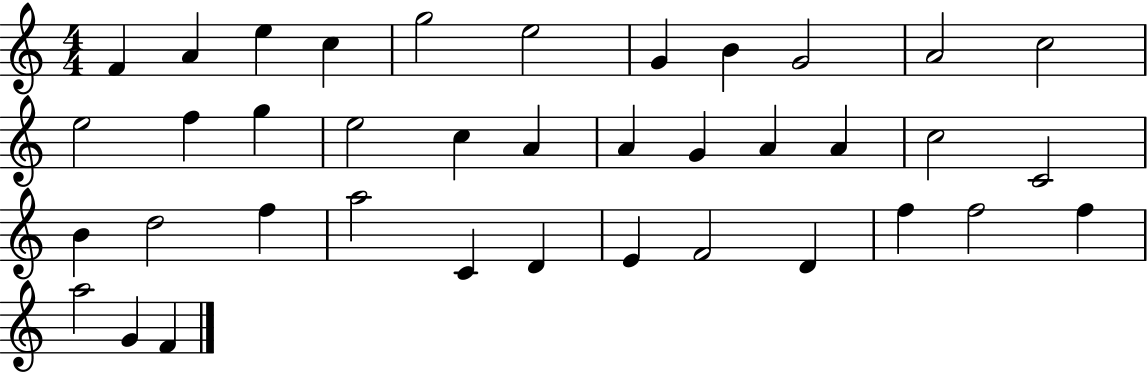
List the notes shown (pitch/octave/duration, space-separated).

F4/q A4/q E5/q C5/q G5/h E5/h G4/q B4/q G4/h A4/h C5/h E5/h F5/q G5/q E5/h C5/q A4/q A4/q G4/q A4/q A4/q C5/h C4/h B4/q D5/h F5/q A5/h C4/q D4/q E4/q F4/h D4/q F5/q F5/h F5/q A5/h G4/q F4/q